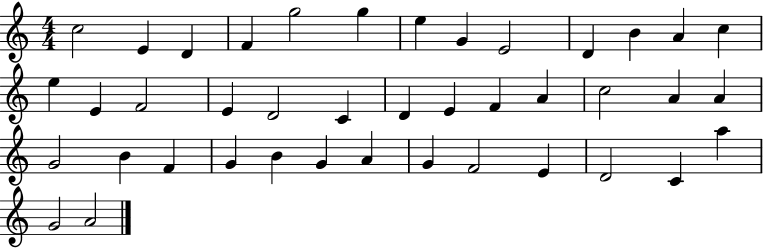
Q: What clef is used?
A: treble